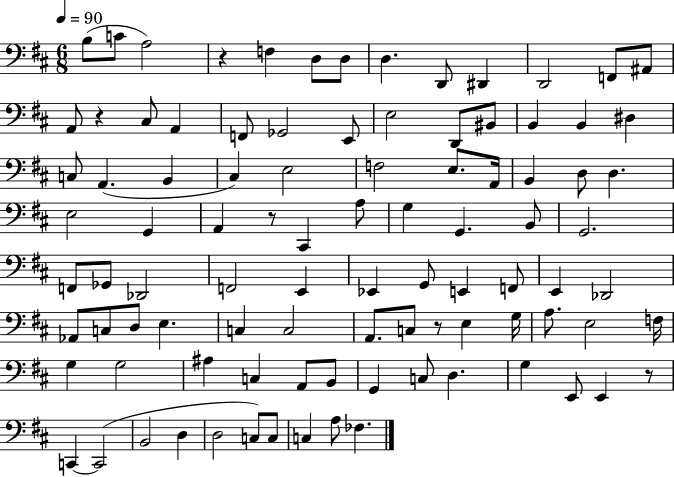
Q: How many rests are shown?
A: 5